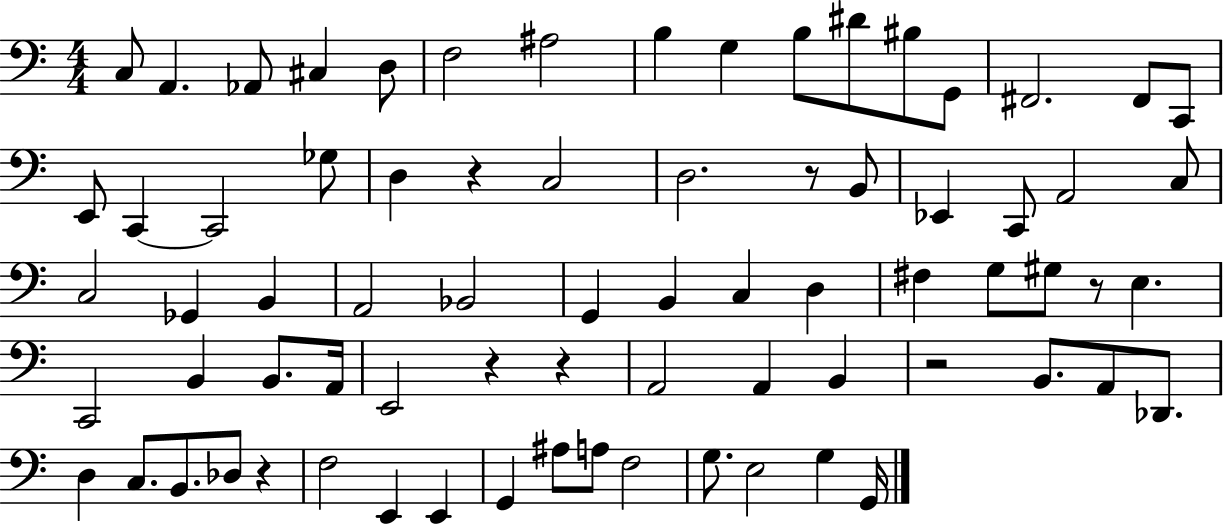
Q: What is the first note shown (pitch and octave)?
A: C3